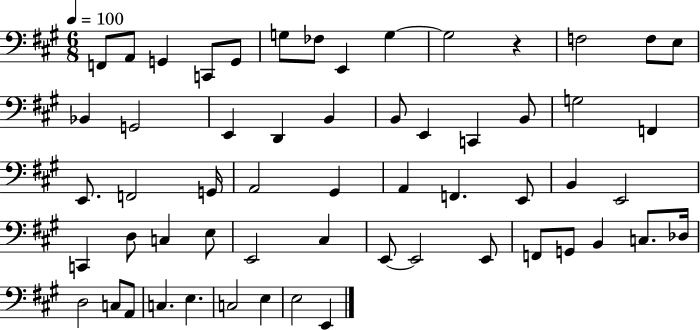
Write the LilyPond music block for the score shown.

{
  \clef bass
  \numericTimeSignature
  \time 6/8
  \key a \major
  \tempo 4 = 100
  f,8 a,8 g,4 c,8 g,8 | g8 fes8 e,4 g4~ | g2 r4 | f2 f8 e8 | \break bes,4 g,2 | e,4 d,4 b,4 | b,8 e,4 c,4 b,8 | g2 f,4 | \break e,8. f,2 g,16 | a,2 gis,4 | a,4 f,4. e,8 | b,4 e,2 | \break c,4 d8 c4 e8 | e,2 cis4 | e,8~ e,2 e,8 | f,8 g,8 b,4 c8. des16 | \break d2 c8 a,8 | c4. e4. | c2 e4 | e2 e,4 | \break \bar "|."
}